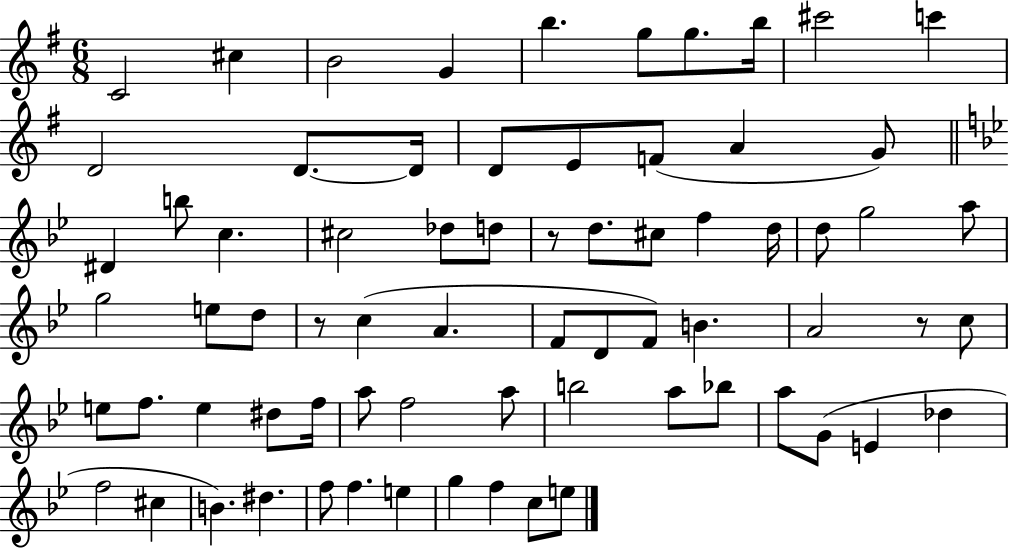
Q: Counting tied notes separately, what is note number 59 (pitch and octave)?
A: C#5